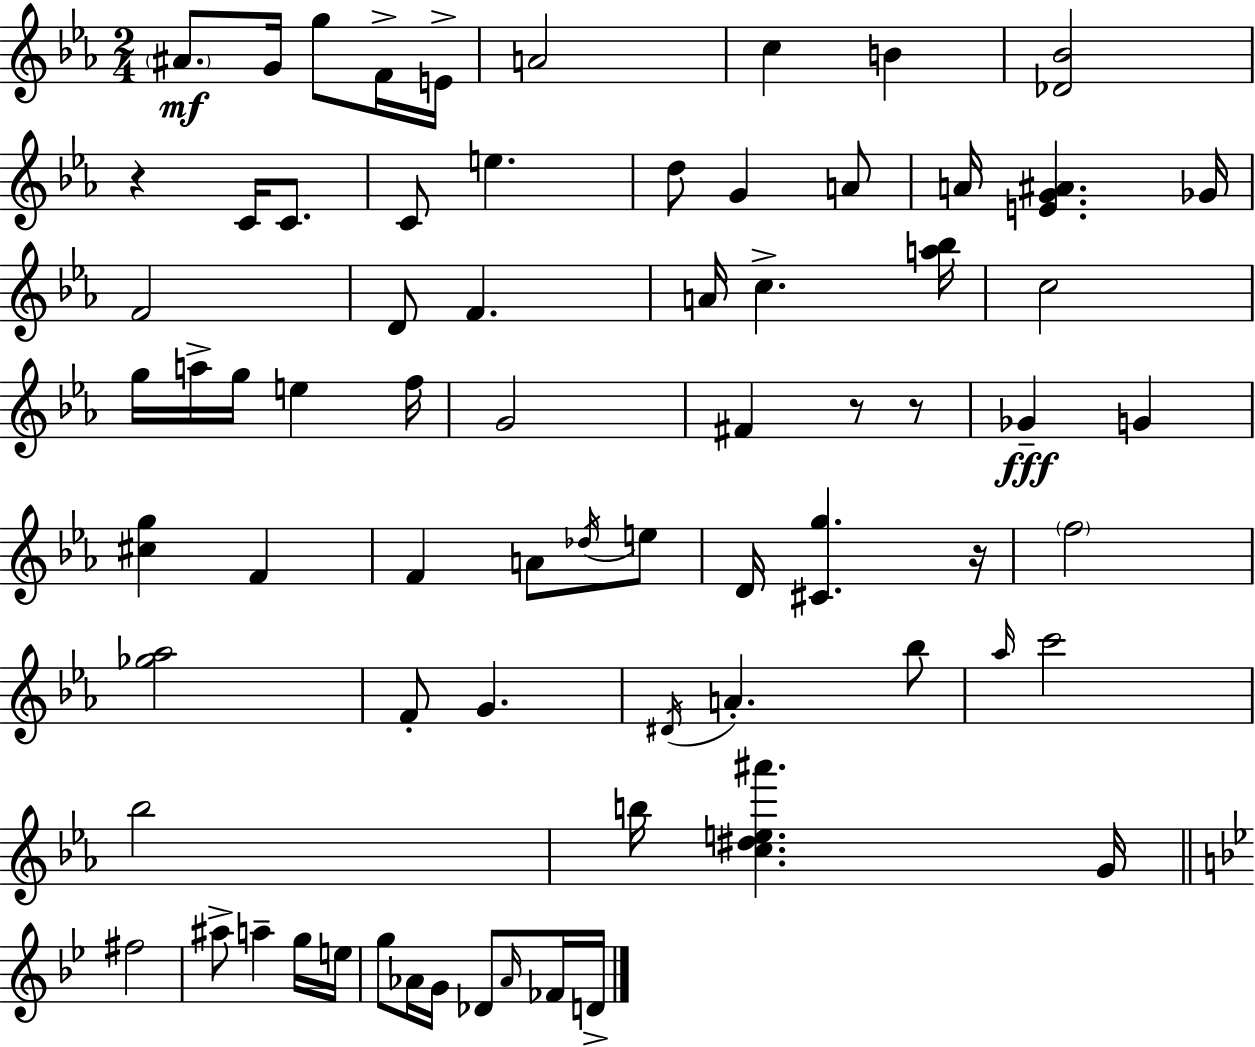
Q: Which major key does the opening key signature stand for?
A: Eb major